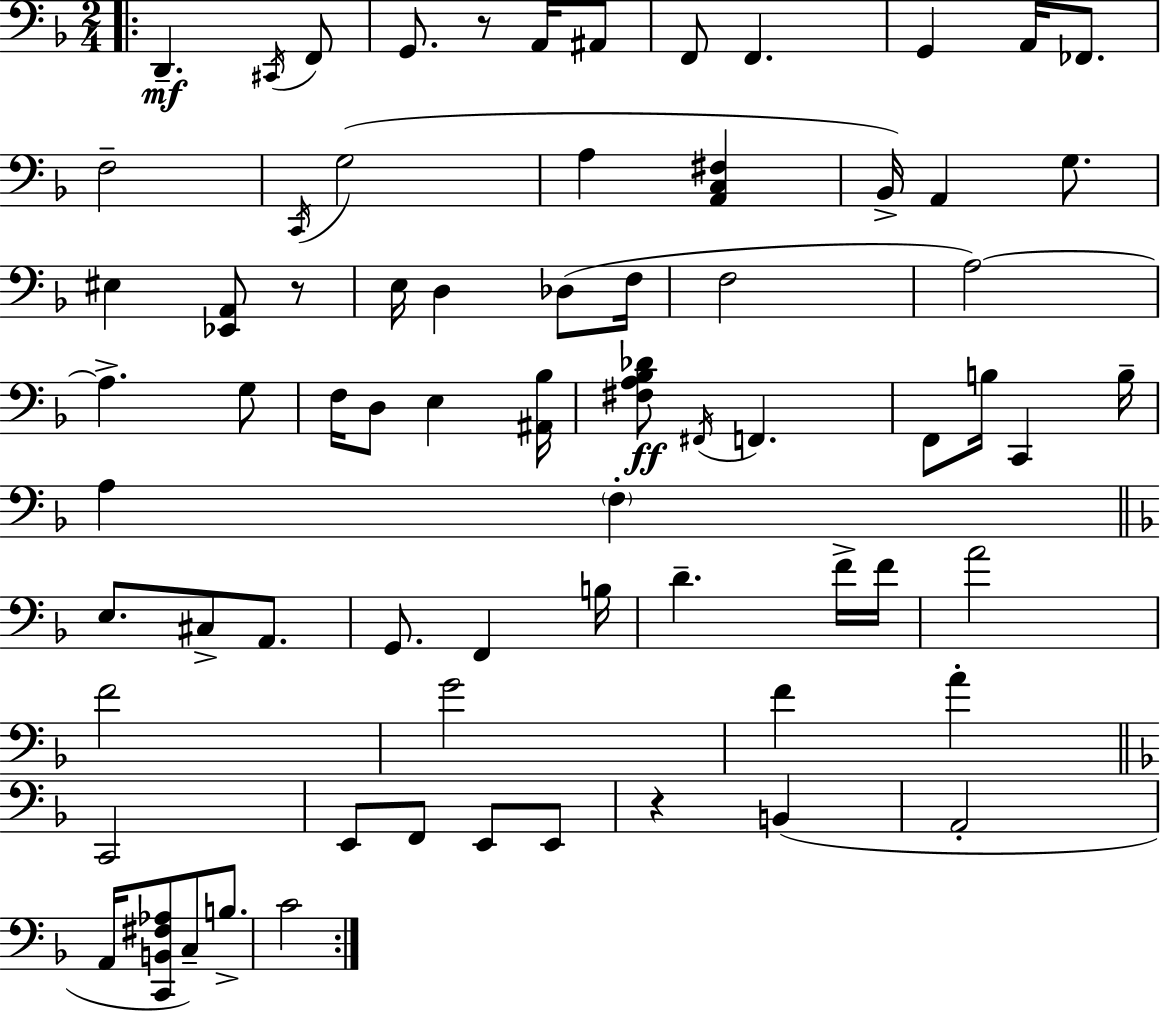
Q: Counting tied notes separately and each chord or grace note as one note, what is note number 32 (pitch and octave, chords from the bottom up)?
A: E3